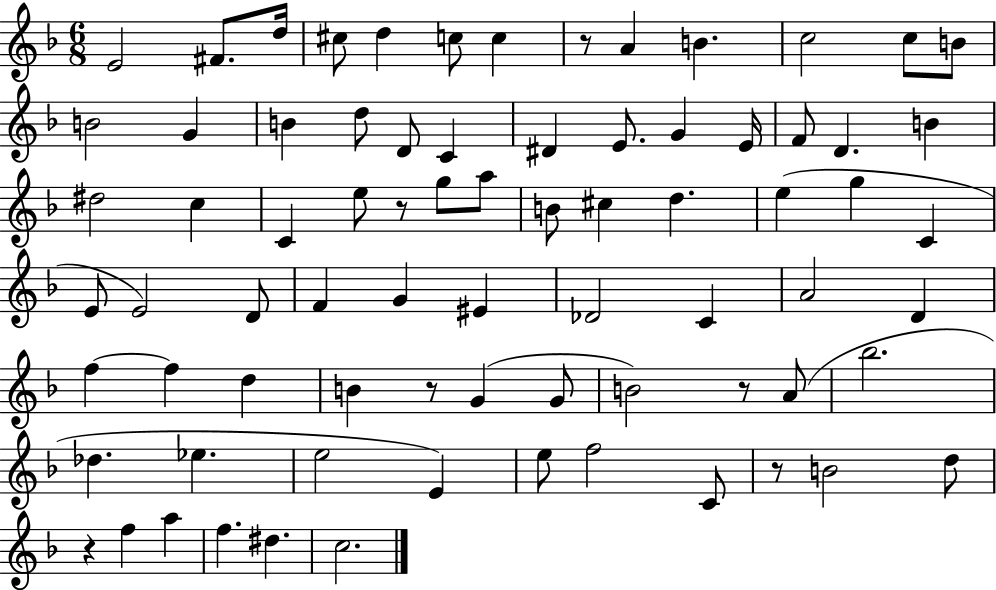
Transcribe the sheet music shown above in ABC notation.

X:1
T:
M:6/8
L:1/8
K:F
E4 ^F3/2 d/2 | ^c d2 =c =c2 | z A2 =B3 | c4 c =B |
=B4 G2 | =B2 d D C2 | ^D2 E3/2 G2 E/2 | F D3 =B2 |
^d4 c2 | C2 e z g a | =B ^c2 d3 | (e2 g2 C2 |
E E4) D | F2 G2 ^E2 | _D4 C2 | A4 D2 |
f2- f2 d2 | =B2 z (G2 G | =B4) z (A | b6 |
_d3 _e3 | e4 E2) | e f4 C | z =B4 d |
z2 f2 a2 | f3 ^d3 | c6 |]